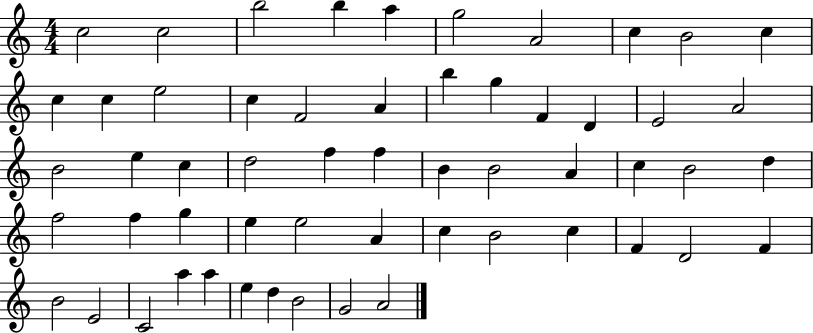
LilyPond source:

{
  \clef treble
  \numericTimeSignature
  \time 4/4
  \key c \major
  c''2 c''2 | b''2 b''4 a''4 | g''2 a'2 | c''4 b'2 c''4 | \break c''4 c''4 e''2 | c''4 f'2 a'4 | b''4 g''4 f'4 d'4 | e'2 a'2 | \break b'2 e''4 c''4 | d''2 f''4 f''4 | b'4 b'2 a'4 | c''4 b'2 d''4 | \break f''2 f''4 g''4 | e''4 e''2 a'4 | c''4 b'2 c''4 | f'4 d'2 f'4 | \break b'2 e'2 | c'2 a''4 a''4 | e''4 d''4 b'2 | g'2 a'2 | \break \bar "|."
}